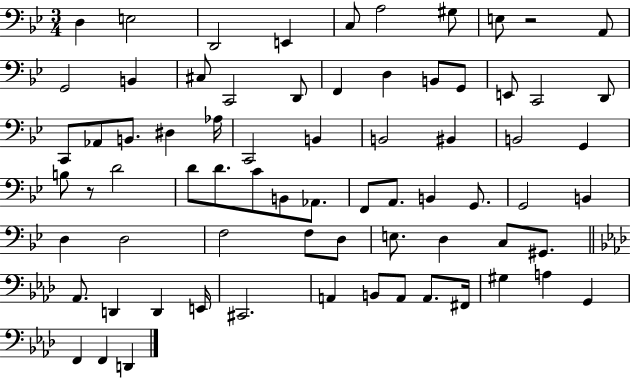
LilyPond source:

{
  \clef bass
  \numericTimeSignature
  \time 3/4
  \key bes \major
  d4 e2 | d,2 e,4 | c8 a2 gis8 | e8 r2 a,8 | \break g,2 b,4 | cis8 c,2 d,8 | f,4 d4 b,8 g,8 | e,8 c,2 d,8 | \break c,8 aes,8 b,8. dis4 aes16 | c,2 b,4 | b,2 bis,4 | b,2 g,4 | \break b8 r8 d'2 | d'8 d'8. c'8 b,8 aes,8. | f,8 a,8. b,4 g,8. | g,2 b,4 | \break d4 d2 | f2 f8 d8 | e8. d4 c8 gis,8. | \bar "||" \break \key aes \major aes,8. d,4 d,4 e,16 | cis,2. | a,4 b,8 a,8 a,8. fis,16 | gis4 a4 g,4 | \break f,4 f,4 d,4 | \bar "|."
}